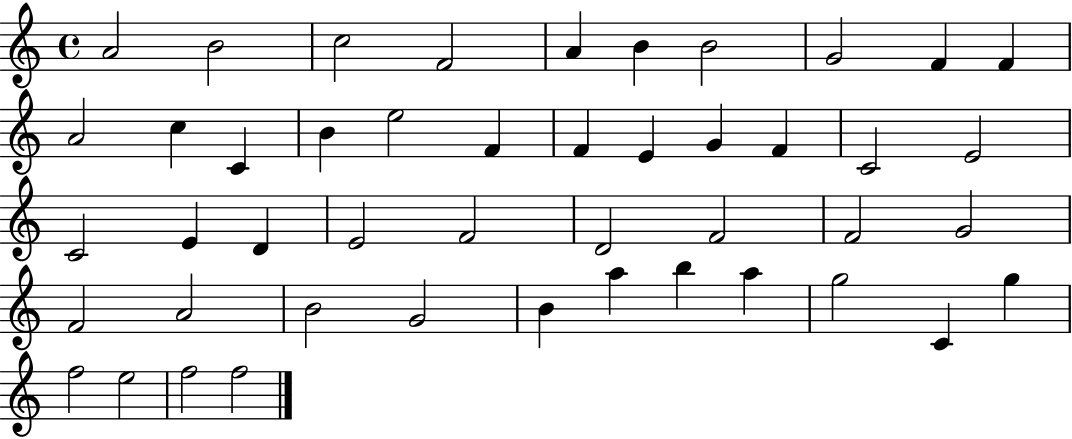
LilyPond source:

{
  \clef treble
  \time 4/4
  \defaultTimeSignature
  \key c \major
  a'2 b'2 | c''2 f'2 | a'4 b'4 b'2 | g'2 f'4 f'4 | \break a'2 c''4 c'4 | b'4 e''2 f'4 | f'4 e'4 g'4 f'4 | c'2 e'2 | \break c'2 e'4 d'4 | e'2 f'2 | d'2 f'2 | f'2 g'2 | \break f'2 a'2 | b'2 g'2 | b'4 a''4 b''4 a''4 | g''2 c'4 g''4 | \break f''2 e''2 | f''2 f''2 | \bar "|."
}